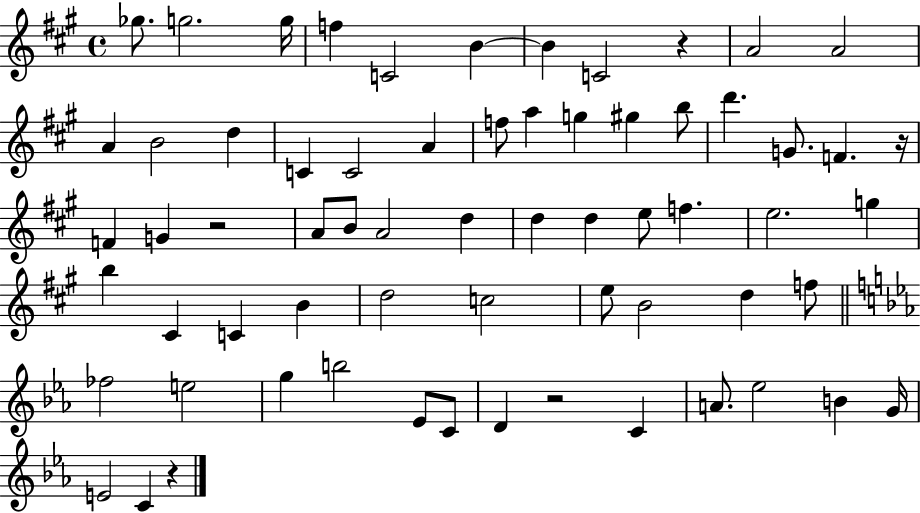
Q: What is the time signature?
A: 4/4